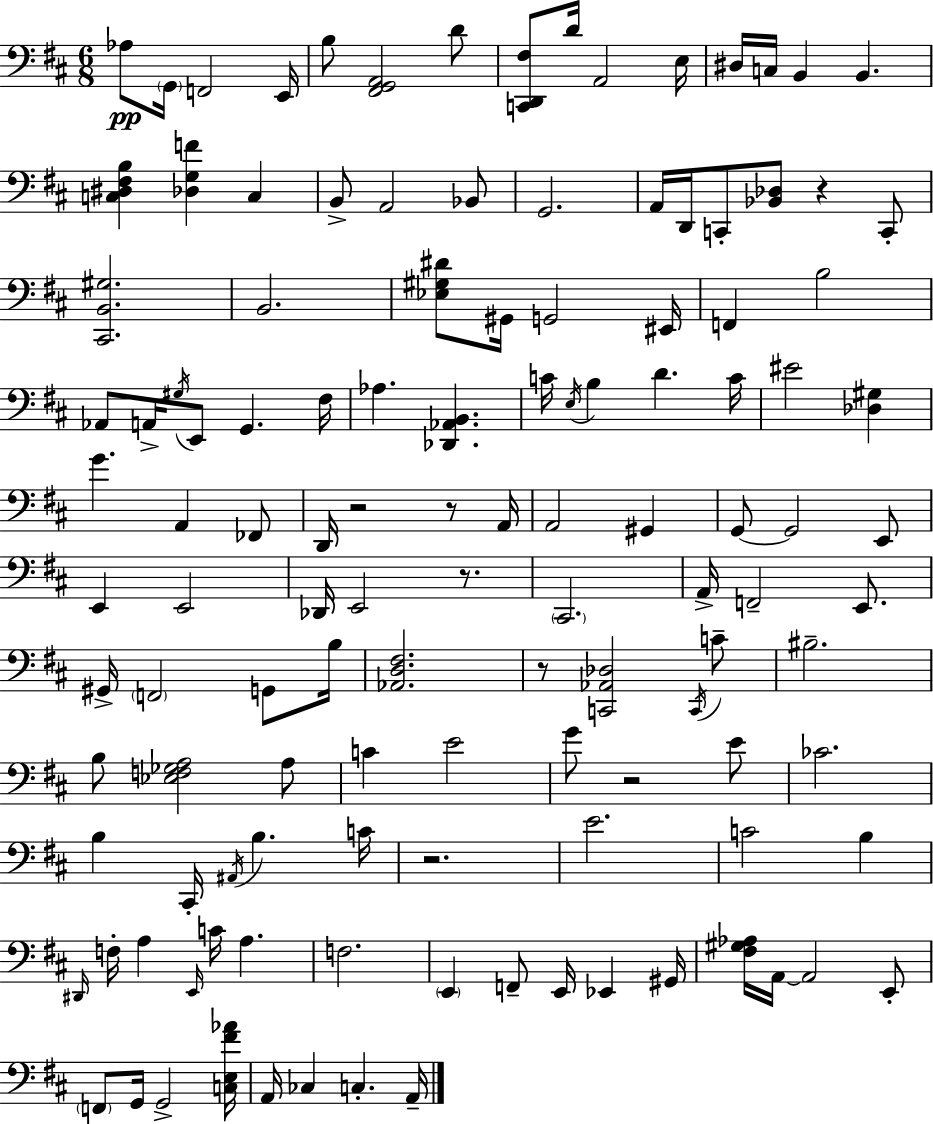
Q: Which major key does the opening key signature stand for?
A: D major